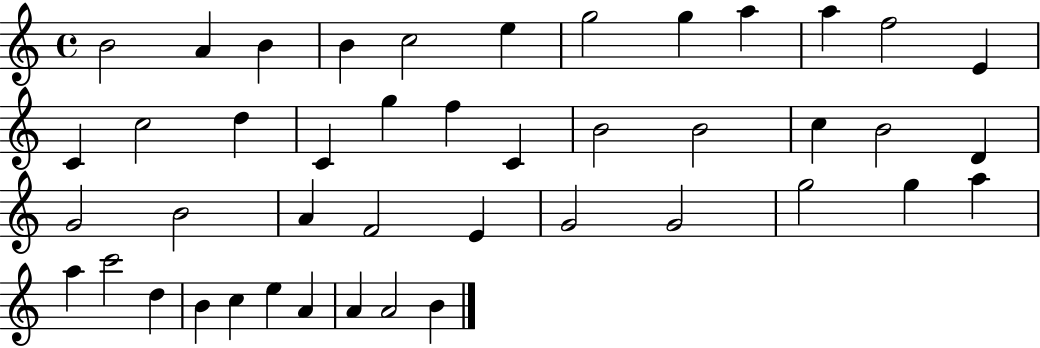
X:1
T:
M:C
L:1/8
K:C
B4 A2 B2 | B2 c4 e2 | g4 g2 a2 | a2 f4 E2 |
C2 c4 d2 | C2 g2 f2 C2 | B4 B4 | c2 B4 D2 |
G4 B4 | A2 F4 E2 | G4 G4 | g4 g2 a2 |
a2 c'4 d2 | B2 c2 e2 A2 | A2 A4 B2 |]